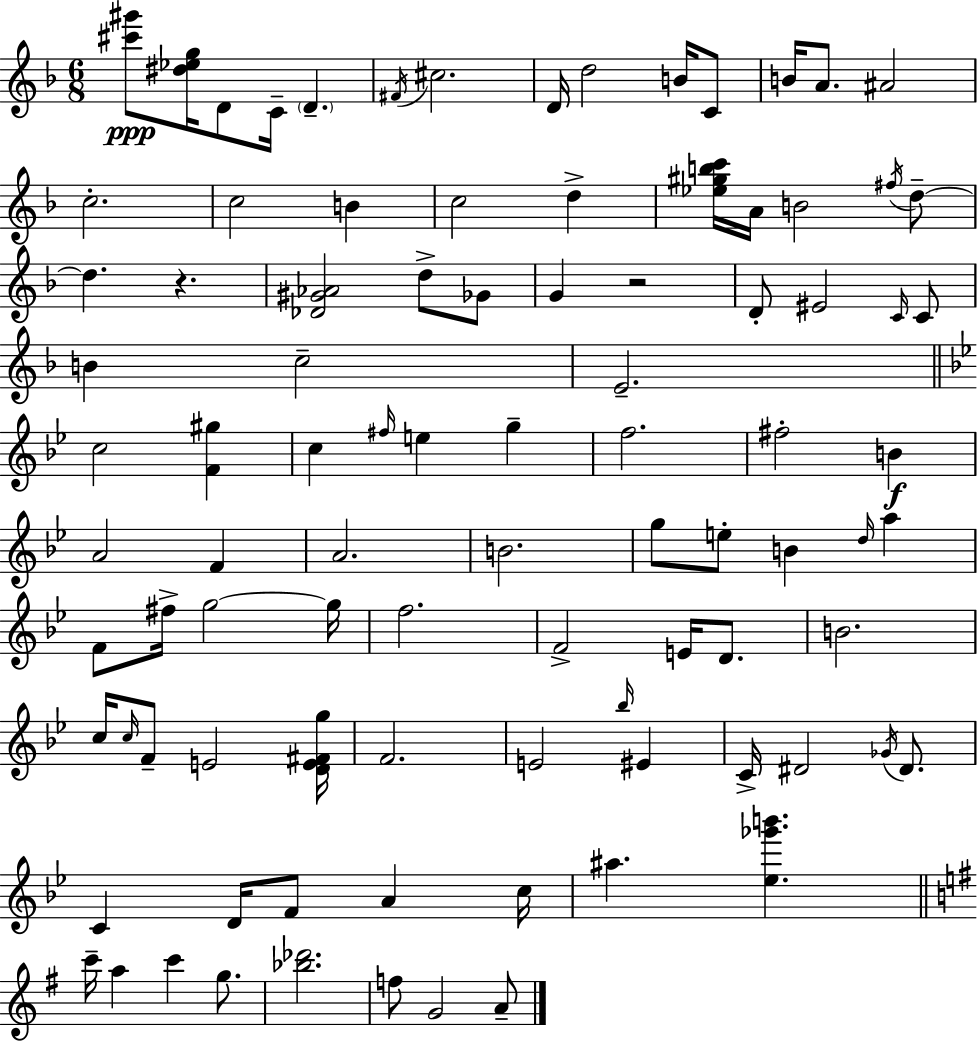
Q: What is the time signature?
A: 6/8